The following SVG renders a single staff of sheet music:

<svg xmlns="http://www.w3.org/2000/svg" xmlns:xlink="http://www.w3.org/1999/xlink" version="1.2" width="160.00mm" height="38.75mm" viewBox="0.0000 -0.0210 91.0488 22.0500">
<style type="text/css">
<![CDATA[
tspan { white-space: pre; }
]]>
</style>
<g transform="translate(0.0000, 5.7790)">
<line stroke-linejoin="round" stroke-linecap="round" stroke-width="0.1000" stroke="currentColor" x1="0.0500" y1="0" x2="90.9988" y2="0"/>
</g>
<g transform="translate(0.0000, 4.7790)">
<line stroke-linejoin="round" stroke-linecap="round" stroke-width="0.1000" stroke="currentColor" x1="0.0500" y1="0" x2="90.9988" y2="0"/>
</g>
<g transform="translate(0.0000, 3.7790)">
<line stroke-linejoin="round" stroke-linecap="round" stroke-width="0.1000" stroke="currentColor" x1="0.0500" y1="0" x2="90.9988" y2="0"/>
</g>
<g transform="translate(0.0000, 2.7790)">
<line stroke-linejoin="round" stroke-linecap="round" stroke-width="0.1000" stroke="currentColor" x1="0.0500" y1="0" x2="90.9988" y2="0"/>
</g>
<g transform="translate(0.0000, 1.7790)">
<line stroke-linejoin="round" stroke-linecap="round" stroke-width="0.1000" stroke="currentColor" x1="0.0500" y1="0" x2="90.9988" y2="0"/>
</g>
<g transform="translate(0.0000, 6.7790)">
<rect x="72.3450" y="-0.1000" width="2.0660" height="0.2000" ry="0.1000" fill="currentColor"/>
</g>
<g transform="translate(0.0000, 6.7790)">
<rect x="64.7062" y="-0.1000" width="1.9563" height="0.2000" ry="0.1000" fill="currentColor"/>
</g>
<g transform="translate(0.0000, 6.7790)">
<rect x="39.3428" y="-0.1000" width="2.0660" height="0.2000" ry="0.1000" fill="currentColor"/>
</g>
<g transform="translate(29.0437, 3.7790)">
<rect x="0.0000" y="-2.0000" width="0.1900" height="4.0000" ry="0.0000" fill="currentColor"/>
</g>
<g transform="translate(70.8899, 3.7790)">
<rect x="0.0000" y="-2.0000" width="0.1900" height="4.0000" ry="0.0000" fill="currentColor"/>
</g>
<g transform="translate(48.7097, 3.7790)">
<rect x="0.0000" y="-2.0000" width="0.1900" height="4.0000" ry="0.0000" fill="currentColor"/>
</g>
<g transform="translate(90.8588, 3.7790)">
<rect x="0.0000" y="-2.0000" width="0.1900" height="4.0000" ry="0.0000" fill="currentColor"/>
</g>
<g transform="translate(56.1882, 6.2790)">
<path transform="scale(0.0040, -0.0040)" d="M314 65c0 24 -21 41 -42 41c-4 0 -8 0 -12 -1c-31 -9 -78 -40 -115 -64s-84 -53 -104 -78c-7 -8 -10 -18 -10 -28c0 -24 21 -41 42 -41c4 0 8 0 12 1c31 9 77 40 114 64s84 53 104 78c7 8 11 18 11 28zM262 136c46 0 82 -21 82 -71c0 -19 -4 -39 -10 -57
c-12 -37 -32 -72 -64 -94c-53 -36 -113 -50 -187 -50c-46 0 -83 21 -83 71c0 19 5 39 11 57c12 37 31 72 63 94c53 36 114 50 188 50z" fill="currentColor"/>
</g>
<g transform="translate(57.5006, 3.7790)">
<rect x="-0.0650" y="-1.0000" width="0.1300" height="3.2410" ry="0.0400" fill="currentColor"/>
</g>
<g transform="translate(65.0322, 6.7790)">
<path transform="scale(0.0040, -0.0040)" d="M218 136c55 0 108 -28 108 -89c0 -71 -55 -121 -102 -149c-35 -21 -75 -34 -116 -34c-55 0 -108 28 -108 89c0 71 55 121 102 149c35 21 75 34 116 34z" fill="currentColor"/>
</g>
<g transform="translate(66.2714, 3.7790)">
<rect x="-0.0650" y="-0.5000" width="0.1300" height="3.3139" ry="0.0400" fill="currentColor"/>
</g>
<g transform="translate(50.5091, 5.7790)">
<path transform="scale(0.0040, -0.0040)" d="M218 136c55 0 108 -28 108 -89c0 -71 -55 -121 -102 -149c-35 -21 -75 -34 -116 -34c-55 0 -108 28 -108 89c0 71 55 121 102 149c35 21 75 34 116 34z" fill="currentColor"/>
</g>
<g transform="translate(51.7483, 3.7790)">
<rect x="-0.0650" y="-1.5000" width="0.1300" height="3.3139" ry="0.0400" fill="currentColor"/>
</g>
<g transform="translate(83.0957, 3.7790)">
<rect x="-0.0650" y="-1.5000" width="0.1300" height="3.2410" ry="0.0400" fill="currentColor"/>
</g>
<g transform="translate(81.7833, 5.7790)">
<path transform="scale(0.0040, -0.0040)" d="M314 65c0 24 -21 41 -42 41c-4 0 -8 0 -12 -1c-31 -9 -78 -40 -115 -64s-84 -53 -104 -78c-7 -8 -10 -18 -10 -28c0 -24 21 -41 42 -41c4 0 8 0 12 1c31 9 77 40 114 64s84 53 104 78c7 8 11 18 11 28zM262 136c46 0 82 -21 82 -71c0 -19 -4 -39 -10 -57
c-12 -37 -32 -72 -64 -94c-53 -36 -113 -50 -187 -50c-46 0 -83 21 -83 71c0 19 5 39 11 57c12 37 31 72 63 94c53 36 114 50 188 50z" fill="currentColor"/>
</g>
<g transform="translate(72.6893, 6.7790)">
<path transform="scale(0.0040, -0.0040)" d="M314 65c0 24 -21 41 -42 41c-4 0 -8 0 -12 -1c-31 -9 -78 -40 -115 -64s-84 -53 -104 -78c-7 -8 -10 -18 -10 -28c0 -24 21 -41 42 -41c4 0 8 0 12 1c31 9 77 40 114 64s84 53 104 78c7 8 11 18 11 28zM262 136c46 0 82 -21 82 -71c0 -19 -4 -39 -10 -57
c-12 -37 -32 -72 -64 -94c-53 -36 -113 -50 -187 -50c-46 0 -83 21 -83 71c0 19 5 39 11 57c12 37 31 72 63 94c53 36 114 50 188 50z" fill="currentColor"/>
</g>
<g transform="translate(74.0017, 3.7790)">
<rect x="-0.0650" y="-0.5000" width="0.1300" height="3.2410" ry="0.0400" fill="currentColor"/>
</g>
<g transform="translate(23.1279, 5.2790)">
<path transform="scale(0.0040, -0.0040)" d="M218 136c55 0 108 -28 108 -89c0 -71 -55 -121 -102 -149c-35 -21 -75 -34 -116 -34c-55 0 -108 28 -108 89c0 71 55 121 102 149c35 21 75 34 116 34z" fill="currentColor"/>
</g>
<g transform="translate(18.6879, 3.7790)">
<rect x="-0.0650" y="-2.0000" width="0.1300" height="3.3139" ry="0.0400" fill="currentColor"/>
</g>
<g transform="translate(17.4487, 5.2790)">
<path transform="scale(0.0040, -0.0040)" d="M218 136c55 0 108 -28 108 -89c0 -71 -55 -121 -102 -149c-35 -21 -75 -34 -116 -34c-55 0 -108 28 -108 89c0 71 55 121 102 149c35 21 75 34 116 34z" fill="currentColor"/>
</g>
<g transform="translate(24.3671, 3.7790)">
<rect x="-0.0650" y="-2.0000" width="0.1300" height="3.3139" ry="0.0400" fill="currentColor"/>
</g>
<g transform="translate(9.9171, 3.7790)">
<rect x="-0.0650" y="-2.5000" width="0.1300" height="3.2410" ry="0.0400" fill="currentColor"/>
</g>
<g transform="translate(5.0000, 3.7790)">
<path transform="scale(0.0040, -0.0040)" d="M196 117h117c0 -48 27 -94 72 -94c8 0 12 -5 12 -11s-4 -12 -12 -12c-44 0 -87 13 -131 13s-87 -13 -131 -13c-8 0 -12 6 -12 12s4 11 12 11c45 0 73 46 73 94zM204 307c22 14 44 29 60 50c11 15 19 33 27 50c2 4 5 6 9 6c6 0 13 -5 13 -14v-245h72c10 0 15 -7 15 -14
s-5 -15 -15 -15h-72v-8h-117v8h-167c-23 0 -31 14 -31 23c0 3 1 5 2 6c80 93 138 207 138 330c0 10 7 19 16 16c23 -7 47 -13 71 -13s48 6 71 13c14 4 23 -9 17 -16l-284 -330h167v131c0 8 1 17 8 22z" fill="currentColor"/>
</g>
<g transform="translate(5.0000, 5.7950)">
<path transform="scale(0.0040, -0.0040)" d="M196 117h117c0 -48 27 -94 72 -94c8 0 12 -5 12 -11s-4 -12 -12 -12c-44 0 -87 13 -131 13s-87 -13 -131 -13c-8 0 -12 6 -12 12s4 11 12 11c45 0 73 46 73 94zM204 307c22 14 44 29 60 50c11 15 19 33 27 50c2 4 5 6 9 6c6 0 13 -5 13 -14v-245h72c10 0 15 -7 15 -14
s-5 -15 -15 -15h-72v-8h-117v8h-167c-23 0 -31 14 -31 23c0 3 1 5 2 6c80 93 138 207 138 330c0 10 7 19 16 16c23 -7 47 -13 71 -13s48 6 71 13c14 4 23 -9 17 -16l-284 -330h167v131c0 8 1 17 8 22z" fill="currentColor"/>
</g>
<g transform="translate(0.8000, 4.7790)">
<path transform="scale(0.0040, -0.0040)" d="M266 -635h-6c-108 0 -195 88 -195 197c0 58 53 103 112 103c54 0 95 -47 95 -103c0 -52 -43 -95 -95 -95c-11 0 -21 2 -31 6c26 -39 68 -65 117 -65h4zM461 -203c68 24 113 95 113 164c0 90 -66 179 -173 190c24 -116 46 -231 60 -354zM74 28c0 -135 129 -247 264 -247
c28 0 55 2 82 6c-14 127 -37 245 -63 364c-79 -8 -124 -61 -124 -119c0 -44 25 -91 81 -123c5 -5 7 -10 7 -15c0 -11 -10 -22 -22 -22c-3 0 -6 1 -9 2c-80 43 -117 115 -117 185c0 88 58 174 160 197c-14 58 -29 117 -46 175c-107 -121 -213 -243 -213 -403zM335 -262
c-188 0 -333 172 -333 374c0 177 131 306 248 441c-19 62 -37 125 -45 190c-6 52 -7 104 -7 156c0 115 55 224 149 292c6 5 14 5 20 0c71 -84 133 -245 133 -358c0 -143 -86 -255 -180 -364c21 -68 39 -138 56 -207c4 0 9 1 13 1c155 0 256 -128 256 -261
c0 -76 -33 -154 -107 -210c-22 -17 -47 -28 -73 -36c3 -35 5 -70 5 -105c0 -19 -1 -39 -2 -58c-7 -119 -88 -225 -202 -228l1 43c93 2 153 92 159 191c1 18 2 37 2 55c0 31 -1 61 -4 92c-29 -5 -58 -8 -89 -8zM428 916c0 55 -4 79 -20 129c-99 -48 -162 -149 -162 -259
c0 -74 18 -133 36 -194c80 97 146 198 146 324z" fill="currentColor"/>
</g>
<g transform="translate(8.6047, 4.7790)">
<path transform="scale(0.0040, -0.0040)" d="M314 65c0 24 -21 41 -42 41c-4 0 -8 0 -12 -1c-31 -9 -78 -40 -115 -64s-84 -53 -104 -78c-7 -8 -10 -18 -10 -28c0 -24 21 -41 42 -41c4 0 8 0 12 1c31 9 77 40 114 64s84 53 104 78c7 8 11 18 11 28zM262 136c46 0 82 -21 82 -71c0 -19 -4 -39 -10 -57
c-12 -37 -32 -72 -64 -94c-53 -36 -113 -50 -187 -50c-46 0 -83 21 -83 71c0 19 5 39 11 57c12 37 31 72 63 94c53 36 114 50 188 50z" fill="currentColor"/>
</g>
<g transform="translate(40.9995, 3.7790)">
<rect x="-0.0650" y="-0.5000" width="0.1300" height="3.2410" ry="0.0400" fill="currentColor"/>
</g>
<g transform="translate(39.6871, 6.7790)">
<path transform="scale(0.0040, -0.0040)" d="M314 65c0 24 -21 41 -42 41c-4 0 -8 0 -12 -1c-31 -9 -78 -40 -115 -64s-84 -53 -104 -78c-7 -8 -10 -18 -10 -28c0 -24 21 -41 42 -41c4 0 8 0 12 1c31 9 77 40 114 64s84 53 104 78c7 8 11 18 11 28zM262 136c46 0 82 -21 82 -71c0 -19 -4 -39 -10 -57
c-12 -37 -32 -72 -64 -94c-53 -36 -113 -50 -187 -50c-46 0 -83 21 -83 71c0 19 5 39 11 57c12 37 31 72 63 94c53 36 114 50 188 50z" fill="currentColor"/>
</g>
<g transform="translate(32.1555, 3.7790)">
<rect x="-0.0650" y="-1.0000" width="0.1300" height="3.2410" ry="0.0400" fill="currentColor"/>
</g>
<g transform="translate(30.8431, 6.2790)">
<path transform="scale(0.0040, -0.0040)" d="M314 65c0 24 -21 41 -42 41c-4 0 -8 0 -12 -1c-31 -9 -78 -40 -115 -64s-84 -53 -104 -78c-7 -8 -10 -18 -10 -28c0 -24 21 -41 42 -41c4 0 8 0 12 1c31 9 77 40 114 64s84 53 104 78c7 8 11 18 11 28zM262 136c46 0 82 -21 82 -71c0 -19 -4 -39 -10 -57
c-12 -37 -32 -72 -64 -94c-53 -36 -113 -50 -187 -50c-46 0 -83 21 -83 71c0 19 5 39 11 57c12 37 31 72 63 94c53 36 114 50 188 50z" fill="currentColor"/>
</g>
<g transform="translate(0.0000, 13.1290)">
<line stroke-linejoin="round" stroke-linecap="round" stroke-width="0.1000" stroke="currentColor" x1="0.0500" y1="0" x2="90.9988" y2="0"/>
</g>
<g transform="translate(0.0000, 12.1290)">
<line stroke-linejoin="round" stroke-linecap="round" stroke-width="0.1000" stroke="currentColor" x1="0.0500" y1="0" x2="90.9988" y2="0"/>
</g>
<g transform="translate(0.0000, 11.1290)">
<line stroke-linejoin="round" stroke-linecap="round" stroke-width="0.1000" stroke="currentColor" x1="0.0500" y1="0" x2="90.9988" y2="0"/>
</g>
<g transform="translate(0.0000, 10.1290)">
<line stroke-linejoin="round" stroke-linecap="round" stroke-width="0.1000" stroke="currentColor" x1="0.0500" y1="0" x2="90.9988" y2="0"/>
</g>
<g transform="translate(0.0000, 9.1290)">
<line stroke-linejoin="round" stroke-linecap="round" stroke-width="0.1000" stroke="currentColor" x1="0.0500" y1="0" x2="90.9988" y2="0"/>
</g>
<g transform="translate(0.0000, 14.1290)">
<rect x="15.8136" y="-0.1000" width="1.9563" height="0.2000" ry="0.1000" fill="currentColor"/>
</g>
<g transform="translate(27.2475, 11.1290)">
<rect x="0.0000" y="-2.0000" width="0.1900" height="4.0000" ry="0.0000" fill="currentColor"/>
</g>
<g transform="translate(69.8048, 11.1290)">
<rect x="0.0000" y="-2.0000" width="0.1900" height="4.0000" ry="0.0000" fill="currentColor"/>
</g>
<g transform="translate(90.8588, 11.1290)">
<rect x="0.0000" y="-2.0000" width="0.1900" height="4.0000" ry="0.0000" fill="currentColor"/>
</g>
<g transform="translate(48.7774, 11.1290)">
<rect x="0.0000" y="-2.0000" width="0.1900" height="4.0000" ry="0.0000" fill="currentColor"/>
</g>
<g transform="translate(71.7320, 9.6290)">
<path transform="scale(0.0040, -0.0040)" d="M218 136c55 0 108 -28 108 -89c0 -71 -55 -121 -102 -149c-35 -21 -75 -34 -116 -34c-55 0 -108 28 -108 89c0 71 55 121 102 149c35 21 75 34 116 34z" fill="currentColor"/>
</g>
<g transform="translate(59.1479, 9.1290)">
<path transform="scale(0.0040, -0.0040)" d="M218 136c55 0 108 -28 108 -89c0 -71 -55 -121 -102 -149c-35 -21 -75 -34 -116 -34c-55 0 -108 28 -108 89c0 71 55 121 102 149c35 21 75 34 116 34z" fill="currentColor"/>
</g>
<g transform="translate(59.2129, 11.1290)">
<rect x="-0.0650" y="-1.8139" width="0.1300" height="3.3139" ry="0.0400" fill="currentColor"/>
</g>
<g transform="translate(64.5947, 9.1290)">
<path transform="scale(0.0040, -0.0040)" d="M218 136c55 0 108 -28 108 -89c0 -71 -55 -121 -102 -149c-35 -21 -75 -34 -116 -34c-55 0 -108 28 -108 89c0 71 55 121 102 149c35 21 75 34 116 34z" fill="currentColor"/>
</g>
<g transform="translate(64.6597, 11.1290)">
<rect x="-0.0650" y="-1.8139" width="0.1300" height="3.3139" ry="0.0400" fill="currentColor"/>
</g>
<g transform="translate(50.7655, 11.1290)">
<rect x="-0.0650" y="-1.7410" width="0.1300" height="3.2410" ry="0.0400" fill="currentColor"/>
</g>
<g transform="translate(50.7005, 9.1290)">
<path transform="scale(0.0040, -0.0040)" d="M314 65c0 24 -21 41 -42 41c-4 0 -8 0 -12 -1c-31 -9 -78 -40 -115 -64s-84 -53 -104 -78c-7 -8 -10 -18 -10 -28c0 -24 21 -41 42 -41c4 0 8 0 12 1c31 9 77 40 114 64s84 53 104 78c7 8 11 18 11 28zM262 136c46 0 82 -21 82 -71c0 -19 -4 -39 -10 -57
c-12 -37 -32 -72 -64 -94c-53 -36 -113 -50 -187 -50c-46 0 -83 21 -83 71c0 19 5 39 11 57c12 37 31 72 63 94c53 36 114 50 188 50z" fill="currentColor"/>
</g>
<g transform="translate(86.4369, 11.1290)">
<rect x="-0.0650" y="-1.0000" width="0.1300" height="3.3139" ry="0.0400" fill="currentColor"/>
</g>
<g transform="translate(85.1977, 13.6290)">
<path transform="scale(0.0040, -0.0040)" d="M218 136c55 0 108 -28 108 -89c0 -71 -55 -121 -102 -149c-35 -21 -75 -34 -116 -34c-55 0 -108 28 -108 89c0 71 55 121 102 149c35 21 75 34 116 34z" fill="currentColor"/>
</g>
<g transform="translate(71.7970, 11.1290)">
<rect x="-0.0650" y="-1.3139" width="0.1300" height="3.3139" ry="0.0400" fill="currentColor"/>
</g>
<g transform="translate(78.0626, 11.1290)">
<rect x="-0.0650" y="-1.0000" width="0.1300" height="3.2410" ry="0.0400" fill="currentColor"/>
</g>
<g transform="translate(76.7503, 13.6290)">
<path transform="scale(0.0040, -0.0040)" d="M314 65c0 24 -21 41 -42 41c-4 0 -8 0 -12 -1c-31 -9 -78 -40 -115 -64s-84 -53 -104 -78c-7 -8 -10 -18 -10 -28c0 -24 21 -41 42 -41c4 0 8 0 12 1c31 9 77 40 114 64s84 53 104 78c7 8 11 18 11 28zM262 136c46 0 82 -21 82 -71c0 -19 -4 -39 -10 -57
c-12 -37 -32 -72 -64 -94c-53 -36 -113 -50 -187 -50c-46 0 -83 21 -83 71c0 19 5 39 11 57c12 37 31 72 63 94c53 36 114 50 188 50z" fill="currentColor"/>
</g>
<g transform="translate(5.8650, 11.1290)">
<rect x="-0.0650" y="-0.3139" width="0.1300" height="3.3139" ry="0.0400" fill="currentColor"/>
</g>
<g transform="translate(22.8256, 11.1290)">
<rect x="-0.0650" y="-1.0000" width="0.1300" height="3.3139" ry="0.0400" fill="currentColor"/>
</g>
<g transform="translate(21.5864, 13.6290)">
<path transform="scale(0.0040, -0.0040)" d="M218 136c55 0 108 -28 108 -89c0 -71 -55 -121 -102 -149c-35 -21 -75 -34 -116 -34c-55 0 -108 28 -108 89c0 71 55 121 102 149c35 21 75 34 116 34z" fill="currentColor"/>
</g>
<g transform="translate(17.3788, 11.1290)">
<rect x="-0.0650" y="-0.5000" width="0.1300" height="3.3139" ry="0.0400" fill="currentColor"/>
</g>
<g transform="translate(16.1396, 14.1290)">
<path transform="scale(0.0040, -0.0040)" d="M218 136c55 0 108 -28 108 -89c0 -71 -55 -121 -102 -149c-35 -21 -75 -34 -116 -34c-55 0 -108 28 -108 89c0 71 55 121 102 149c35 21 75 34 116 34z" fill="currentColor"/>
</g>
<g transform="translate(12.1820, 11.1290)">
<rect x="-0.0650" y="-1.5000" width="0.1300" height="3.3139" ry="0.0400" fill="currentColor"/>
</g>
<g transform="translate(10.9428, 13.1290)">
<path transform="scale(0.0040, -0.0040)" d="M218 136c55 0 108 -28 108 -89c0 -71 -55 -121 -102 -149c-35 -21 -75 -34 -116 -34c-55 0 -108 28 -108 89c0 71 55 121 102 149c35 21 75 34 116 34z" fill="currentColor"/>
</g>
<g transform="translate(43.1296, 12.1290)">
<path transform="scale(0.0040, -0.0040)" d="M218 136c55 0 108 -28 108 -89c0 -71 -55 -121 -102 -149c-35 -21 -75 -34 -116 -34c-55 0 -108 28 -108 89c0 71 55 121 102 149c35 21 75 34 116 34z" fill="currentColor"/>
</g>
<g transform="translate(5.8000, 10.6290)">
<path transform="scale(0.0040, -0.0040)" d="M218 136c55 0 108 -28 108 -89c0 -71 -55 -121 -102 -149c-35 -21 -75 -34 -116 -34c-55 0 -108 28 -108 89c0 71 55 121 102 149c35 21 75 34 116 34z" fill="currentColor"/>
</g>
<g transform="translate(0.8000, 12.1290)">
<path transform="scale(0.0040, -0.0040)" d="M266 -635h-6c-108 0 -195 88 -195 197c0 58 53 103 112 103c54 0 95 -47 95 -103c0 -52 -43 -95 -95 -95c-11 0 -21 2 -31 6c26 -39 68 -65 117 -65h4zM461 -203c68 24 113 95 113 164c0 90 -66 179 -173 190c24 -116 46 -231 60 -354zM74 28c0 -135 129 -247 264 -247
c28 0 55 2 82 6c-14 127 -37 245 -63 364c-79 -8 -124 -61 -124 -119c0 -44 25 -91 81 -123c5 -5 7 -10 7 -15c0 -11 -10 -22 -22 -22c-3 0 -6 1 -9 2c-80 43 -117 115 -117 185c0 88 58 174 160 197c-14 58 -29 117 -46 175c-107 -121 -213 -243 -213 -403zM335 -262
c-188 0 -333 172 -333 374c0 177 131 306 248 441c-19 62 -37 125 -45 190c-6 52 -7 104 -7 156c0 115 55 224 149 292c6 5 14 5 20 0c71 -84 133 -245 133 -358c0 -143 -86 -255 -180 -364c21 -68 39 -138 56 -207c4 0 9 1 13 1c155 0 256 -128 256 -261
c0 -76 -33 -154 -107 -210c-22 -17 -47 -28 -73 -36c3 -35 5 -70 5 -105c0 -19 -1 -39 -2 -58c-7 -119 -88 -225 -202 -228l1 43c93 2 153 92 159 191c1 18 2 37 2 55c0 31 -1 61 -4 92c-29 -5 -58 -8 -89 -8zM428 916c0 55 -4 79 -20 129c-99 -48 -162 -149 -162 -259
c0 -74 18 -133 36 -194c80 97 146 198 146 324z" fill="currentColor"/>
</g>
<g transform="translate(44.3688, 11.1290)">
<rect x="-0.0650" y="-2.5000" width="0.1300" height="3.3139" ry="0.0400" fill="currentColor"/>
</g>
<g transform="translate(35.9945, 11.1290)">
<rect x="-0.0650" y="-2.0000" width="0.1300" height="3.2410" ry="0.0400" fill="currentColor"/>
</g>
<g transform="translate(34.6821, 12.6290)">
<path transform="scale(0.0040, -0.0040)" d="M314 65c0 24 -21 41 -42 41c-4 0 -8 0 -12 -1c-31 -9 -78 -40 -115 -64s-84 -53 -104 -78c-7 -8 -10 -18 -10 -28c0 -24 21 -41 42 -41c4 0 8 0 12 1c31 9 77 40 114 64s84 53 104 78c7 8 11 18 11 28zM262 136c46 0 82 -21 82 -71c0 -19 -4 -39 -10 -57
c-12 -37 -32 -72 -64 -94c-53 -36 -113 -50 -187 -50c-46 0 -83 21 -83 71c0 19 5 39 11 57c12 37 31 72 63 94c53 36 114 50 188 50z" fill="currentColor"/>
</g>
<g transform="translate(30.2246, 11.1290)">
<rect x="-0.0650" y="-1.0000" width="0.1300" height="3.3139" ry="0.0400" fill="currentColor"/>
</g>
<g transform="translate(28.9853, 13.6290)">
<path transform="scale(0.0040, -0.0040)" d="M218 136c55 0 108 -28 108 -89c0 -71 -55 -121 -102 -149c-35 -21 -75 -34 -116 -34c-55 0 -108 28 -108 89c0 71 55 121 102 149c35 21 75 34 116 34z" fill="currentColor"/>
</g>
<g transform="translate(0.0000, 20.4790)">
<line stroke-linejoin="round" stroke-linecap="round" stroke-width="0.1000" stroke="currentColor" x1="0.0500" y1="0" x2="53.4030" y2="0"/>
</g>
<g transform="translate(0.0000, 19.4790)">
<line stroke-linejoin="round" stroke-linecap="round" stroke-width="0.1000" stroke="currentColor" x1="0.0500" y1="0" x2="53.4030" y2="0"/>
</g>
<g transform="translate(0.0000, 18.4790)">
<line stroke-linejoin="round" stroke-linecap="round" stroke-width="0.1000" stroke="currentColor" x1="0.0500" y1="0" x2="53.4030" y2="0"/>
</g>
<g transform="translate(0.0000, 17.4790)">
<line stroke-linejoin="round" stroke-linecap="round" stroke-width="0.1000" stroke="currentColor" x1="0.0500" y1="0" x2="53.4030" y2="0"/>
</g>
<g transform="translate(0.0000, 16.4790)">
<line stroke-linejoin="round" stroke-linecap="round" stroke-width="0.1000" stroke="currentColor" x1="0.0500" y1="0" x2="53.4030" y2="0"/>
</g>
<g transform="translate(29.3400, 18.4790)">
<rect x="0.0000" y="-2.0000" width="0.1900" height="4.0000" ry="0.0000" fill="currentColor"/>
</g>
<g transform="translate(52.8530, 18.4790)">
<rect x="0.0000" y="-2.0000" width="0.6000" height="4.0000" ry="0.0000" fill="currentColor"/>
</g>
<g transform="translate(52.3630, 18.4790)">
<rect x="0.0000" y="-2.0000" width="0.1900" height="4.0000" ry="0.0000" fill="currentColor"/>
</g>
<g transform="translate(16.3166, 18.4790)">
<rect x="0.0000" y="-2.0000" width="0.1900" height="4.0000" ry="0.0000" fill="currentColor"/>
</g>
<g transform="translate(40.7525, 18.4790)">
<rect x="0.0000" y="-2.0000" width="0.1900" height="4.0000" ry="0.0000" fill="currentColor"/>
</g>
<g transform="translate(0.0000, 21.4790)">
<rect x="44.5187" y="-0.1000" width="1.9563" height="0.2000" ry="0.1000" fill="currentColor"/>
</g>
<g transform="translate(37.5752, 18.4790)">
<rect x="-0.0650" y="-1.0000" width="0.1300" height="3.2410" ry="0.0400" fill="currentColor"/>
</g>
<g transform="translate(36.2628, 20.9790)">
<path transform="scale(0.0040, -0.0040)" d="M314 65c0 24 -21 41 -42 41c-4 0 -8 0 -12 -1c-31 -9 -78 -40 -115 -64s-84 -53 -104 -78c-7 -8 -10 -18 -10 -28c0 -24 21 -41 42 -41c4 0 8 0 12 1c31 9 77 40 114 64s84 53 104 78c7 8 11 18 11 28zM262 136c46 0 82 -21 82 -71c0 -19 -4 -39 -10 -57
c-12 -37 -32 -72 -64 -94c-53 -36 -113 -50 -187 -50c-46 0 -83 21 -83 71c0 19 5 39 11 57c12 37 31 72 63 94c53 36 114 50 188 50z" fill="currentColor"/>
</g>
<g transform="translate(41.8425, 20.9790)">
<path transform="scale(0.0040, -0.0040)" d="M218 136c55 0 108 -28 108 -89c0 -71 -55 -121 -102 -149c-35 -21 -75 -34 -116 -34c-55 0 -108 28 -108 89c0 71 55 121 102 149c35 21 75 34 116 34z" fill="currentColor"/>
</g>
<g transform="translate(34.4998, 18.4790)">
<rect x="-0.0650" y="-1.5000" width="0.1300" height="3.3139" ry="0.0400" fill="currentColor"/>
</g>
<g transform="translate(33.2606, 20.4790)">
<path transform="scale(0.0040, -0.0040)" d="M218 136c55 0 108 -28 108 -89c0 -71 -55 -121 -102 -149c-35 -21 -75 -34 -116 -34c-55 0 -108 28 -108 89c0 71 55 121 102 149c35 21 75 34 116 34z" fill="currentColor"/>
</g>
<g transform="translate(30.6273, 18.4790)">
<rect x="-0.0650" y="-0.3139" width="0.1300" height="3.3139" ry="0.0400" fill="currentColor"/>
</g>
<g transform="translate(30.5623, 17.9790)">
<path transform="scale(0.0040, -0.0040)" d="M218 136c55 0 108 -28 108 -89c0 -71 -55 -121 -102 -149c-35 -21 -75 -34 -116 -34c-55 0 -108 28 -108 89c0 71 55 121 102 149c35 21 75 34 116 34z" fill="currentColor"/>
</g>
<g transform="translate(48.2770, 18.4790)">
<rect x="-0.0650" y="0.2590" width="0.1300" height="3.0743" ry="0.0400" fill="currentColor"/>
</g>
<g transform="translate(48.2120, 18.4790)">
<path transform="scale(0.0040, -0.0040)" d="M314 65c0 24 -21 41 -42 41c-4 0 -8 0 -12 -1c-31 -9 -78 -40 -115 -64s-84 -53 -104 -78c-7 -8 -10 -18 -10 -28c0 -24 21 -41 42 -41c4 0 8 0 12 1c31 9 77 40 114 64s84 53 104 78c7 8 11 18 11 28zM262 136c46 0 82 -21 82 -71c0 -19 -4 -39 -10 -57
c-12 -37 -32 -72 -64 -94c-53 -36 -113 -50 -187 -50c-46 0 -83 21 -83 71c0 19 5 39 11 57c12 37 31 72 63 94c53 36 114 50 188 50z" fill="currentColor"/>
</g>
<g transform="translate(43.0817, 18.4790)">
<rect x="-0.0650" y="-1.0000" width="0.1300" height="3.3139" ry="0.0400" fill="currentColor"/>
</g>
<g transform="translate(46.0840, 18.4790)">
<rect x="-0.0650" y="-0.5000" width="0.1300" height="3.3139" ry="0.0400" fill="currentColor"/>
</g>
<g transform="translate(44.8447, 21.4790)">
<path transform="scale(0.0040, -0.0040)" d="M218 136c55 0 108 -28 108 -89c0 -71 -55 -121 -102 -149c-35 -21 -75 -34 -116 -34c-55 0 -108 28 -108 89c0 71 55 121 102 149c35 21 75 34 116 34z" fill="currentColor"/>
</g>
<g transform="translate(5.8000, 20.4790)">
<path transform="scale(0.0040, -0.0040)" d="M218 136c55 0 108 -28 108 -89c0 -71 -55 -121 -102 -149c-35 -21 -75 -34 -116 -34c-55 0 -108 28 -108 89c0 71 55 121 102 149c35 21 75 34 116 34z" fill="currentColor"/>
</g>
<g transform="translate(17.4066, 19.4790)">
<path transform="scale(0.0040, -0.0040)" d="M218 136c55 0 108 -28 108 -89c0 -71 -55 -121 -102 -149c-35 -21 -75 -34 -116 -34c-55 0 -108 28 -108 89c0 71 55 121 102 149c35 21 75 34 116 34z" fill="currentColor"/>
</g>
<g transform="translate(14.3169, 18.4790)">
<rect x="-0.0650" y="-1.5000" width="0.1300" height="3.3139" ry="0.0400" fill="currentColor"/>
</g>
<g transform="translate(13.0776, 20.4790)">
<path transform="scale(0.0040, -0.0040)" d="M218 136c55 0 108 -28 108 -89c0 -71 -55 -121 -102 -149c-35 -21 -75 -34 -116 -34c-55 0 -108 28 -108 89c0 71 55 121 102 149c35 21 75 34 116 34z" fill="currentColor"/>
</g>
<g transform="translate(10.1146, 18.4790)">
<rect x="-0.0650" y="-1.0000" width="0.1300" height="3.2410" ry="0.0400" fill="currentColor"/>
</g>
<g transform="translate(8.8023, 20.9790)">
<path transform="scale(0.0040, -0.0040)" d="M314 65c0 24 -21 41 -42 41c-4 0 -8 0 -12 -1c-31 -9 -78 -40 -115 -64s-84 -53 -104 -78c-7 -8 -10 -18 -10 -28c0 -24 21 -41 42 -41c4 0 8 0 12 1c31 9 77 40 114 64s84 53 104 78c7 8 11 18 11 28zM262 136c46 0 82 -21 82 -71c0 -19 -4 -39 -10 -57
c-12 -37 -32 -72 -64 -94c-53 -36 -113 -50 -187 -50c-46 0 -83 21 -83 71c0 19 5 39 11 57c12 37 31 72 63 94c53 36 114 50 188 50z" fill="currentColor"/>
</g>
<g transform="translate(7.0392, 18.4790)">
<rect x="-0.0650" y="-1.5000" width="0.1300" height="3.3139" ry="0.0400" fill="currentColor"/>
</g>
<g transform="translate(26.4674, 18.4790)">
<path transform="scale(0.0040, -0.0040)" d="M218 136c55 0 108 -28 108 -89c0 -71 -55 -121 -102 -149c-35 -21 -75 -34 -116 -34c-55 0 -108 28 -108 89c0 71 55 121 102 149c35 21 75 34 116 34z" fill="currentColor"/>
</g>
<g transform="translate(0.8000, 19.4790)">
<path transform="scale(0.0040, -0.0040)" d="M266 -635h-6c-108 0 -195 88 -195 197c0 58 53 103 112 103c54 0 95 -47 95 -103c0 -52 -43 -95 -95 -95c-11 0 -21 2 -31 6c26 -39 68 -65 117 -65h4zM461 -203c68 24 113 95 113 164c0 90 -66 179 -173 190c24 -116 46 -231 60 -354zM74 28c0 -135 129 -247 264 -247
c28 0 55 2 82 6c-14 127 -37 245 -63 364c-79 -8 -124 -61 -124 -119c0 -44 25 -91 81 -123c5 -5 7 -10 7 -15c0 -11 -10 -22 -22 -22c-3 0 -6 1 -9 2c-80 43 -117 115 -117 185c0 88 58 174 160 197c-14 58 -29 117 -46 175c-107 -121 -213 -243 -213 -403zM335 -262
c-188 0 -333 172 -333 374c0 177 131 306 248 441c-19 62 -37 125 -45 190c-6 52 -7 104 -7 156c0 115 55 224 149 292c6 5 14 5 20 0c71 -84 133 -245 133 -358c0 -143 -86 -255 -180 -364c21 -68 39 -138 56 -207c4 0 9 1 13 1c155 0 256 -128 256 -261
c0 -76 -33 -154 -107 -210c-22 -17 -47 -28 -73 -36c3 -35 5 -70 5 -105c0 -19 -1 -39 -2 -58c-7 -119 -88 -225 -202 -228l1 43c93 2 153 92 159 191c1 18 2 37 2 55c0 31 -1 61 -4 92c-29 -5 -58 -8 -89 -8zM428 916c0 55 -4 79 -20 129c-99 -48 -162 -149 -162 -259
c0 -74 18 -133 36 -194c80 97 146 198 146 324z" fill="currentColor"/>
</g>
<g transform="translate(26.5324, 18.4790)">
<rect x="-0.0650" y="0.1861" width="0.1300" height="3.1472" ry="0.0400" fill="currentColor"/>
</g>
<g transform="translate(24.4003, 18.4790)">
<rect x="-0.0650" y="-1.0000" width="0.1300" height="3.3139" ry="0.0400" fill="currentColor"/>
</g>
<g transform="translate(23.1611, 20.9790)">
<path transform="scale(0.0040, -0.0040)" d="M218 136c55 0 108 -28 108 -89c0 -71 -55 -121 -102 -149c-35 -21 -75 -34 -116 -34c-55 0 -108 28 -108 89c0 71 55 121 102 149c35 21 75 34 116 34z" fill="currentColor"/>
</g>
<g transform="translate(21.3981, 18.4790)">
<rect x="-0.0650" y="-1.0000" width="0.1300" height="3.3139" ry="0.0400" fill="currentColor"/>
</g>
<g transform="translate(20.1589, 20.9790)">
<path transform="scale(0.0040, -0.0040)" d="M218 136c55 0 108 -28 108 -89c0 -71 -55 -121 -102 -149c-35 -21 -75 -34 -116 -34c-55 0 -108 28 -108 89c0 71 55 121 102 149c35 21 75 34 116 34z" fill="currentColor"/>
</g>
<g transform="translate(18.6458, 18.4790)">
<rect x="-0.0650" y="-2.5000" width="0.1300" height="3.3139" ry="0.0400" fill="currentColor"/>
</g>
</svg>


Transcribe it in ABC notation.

X:1
T:
M:4/4
L:1/8
K:C
G4 F2 F2 | D4 C4 | E2 D4 C2 | C4 E4 |
c2 E2 C2 D2 | D2 F4 G2 | f4 f2 f2 | e2 D4 D2 |
E2 D4 E2 | G2 D2 D2 B2 | c2 E2 D4 | D2 C2 B4 |]